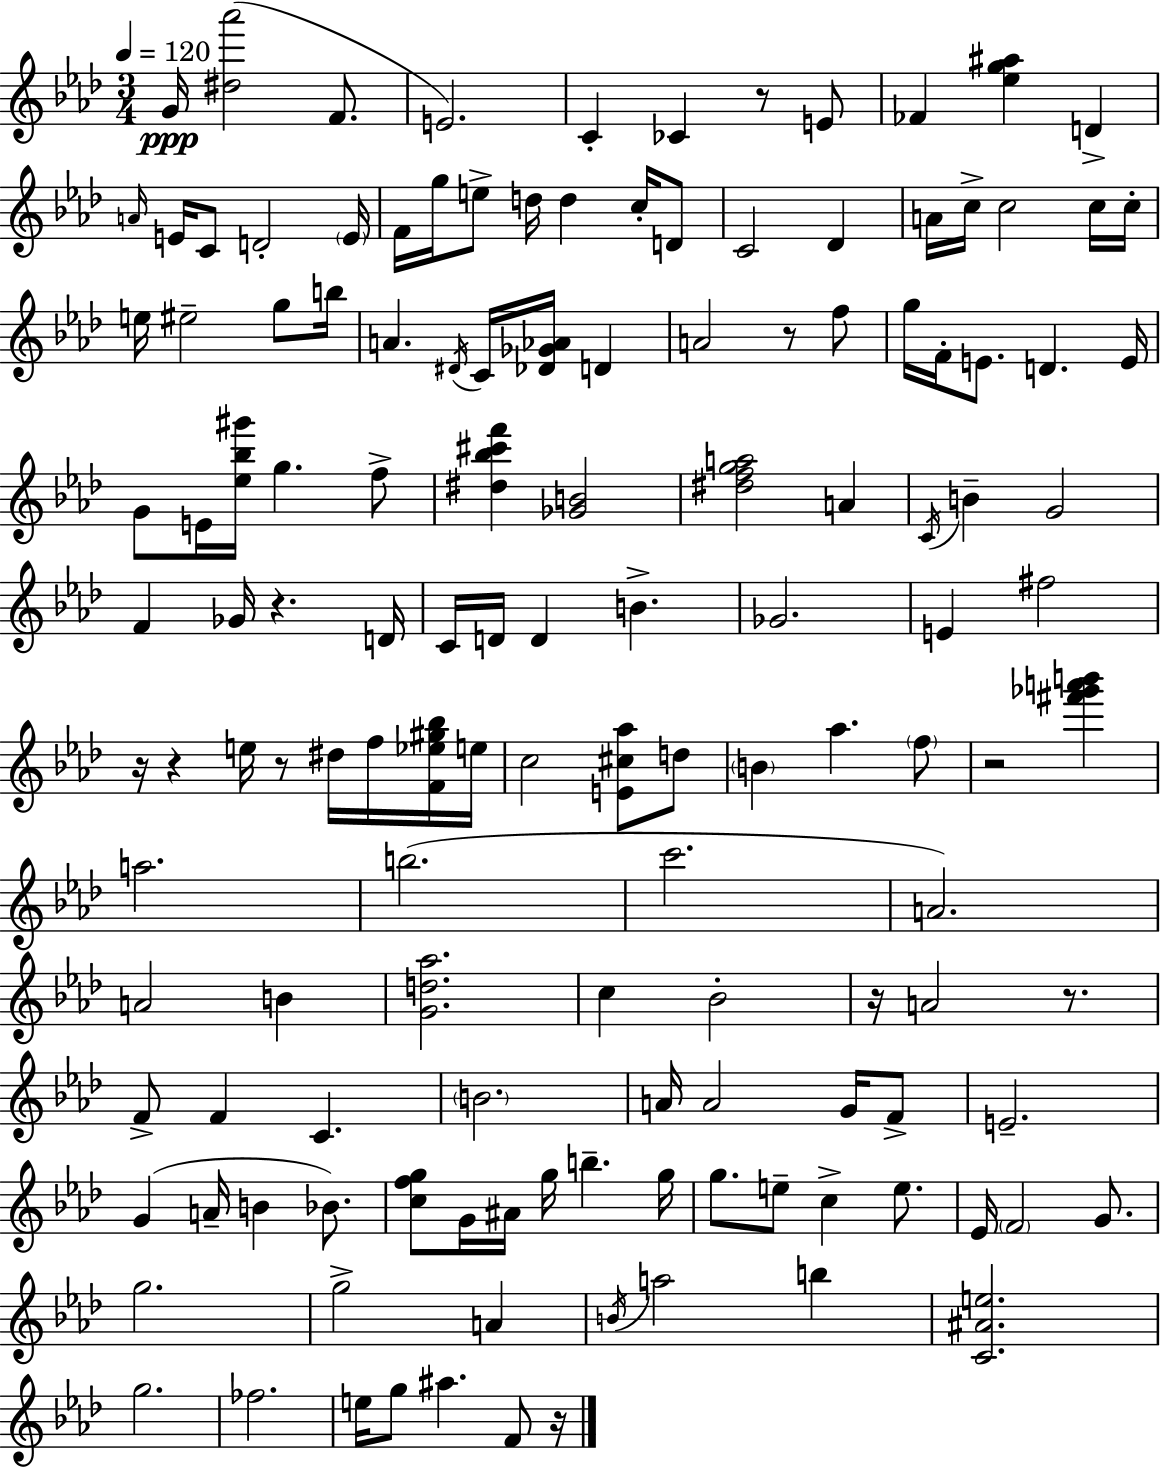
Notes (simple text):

G4/s [D#5,Ab6]/h F4/e. E4/h. C4/q Cb4/q R/e E4/e Fb4/q [Eb5,G5,A#5]/q D4/q {A4/s} E4/s C4/e D4/h E4/s F4/s G5/s E5/e D5/s D5/q C5/s D4/e C4/h Db4/q A4/s C5/s C5/h C5/s C5/s E5/s E#5/h G5/e B5/s A4/q. {D#4/s} C4/s [Db4,Gb4,Ab4]/s D4/q A4/h R/e F5/e G5/s F4/s E4/e. D4/q. E4/s G4/e E4/s [Eb5,Bb5,G#6]/s G5/q. F5/e [D#5,Bb5,C#6,F6]/q [Gb4,B4]/h [D#5,F5,G5,A5]/h A4/q {C4/s} B4/q G4/h F4/q Gb4/s R/q. D4/s C4/s D4/s D4/q B4/q. Gb4/h. E4/q F#5/h R/s R/q E5/s R/e D#5/s F5/s [F4,Eb5,G#5,Bb5]/s E5/s C5/h [E4,C#5,Ab5]/e D5/e B4/q Ab5/q. F5/e R/h [F#6,Gb6,A6,B6]/q A5/h. B5/h. C6/h. A4/h. A4/h B4/q [G4,D5,Ab5]/h. C5/q Bb4/h R/s A4/h R/e. F4/e F4/q C4/q. B4/h. A4/s A4/h G4/s F4/e E4/h. G4/q A4/s B4/q Bb4/e. [C5,F5,G5]/e G4/s A#4/s G5/s B5/q. G5/s G5/e. E5/e C5/q E5/e. Eb4/s F4/h G4/e. G5/h. G5/h A4/q {B4/s} A5/h B5/q [C4,A#4,E5]/h. G5/h. Fb5/h. E5/s G5/e A#5/q. F4/e R/s